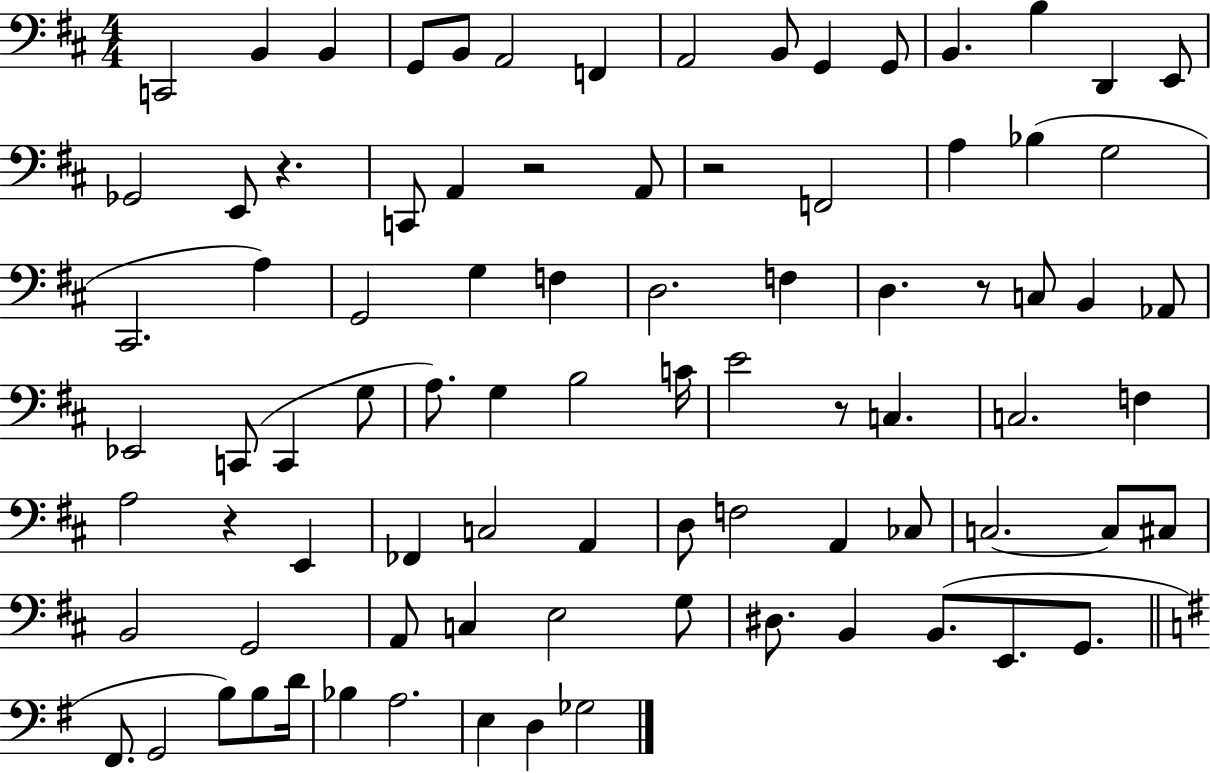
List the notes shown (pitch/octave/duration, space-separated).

C2/h B2/q B2/q G2/e B2/e A2/h F2/q A2/h B2/e G2/q G2/e B2/q. B3/q D2/q E2/e Gb2/h E2/e R/q. C2/e A2/q R/h A2/e R/h F2/h A3/q Bb3/q G3/h C#2/h. A3/q G2/h G3/q F3/q D3/h. F3/q D3/q. R/e C3/e B2/q Ab2/e Eb2/h C2/e C2/q G3/e A3/e. G3/q B3/h C4/s E4/h R/e C3/q. C3/h. F3/q A3/h R/q E2/q Fb2/q C3/h A2/q D3/e F3/h A2/q Cb3/e C3/h. C3/e C#3/e B2/h G2/h A2/e C3/q E3/h G3/e D#3/e. B2/q B2/e. E2/e. G2/e. F#2/e. G2/h B3/e B3/e D4/s Bb3/q A3/h. E3/q D3/q Gb3/h